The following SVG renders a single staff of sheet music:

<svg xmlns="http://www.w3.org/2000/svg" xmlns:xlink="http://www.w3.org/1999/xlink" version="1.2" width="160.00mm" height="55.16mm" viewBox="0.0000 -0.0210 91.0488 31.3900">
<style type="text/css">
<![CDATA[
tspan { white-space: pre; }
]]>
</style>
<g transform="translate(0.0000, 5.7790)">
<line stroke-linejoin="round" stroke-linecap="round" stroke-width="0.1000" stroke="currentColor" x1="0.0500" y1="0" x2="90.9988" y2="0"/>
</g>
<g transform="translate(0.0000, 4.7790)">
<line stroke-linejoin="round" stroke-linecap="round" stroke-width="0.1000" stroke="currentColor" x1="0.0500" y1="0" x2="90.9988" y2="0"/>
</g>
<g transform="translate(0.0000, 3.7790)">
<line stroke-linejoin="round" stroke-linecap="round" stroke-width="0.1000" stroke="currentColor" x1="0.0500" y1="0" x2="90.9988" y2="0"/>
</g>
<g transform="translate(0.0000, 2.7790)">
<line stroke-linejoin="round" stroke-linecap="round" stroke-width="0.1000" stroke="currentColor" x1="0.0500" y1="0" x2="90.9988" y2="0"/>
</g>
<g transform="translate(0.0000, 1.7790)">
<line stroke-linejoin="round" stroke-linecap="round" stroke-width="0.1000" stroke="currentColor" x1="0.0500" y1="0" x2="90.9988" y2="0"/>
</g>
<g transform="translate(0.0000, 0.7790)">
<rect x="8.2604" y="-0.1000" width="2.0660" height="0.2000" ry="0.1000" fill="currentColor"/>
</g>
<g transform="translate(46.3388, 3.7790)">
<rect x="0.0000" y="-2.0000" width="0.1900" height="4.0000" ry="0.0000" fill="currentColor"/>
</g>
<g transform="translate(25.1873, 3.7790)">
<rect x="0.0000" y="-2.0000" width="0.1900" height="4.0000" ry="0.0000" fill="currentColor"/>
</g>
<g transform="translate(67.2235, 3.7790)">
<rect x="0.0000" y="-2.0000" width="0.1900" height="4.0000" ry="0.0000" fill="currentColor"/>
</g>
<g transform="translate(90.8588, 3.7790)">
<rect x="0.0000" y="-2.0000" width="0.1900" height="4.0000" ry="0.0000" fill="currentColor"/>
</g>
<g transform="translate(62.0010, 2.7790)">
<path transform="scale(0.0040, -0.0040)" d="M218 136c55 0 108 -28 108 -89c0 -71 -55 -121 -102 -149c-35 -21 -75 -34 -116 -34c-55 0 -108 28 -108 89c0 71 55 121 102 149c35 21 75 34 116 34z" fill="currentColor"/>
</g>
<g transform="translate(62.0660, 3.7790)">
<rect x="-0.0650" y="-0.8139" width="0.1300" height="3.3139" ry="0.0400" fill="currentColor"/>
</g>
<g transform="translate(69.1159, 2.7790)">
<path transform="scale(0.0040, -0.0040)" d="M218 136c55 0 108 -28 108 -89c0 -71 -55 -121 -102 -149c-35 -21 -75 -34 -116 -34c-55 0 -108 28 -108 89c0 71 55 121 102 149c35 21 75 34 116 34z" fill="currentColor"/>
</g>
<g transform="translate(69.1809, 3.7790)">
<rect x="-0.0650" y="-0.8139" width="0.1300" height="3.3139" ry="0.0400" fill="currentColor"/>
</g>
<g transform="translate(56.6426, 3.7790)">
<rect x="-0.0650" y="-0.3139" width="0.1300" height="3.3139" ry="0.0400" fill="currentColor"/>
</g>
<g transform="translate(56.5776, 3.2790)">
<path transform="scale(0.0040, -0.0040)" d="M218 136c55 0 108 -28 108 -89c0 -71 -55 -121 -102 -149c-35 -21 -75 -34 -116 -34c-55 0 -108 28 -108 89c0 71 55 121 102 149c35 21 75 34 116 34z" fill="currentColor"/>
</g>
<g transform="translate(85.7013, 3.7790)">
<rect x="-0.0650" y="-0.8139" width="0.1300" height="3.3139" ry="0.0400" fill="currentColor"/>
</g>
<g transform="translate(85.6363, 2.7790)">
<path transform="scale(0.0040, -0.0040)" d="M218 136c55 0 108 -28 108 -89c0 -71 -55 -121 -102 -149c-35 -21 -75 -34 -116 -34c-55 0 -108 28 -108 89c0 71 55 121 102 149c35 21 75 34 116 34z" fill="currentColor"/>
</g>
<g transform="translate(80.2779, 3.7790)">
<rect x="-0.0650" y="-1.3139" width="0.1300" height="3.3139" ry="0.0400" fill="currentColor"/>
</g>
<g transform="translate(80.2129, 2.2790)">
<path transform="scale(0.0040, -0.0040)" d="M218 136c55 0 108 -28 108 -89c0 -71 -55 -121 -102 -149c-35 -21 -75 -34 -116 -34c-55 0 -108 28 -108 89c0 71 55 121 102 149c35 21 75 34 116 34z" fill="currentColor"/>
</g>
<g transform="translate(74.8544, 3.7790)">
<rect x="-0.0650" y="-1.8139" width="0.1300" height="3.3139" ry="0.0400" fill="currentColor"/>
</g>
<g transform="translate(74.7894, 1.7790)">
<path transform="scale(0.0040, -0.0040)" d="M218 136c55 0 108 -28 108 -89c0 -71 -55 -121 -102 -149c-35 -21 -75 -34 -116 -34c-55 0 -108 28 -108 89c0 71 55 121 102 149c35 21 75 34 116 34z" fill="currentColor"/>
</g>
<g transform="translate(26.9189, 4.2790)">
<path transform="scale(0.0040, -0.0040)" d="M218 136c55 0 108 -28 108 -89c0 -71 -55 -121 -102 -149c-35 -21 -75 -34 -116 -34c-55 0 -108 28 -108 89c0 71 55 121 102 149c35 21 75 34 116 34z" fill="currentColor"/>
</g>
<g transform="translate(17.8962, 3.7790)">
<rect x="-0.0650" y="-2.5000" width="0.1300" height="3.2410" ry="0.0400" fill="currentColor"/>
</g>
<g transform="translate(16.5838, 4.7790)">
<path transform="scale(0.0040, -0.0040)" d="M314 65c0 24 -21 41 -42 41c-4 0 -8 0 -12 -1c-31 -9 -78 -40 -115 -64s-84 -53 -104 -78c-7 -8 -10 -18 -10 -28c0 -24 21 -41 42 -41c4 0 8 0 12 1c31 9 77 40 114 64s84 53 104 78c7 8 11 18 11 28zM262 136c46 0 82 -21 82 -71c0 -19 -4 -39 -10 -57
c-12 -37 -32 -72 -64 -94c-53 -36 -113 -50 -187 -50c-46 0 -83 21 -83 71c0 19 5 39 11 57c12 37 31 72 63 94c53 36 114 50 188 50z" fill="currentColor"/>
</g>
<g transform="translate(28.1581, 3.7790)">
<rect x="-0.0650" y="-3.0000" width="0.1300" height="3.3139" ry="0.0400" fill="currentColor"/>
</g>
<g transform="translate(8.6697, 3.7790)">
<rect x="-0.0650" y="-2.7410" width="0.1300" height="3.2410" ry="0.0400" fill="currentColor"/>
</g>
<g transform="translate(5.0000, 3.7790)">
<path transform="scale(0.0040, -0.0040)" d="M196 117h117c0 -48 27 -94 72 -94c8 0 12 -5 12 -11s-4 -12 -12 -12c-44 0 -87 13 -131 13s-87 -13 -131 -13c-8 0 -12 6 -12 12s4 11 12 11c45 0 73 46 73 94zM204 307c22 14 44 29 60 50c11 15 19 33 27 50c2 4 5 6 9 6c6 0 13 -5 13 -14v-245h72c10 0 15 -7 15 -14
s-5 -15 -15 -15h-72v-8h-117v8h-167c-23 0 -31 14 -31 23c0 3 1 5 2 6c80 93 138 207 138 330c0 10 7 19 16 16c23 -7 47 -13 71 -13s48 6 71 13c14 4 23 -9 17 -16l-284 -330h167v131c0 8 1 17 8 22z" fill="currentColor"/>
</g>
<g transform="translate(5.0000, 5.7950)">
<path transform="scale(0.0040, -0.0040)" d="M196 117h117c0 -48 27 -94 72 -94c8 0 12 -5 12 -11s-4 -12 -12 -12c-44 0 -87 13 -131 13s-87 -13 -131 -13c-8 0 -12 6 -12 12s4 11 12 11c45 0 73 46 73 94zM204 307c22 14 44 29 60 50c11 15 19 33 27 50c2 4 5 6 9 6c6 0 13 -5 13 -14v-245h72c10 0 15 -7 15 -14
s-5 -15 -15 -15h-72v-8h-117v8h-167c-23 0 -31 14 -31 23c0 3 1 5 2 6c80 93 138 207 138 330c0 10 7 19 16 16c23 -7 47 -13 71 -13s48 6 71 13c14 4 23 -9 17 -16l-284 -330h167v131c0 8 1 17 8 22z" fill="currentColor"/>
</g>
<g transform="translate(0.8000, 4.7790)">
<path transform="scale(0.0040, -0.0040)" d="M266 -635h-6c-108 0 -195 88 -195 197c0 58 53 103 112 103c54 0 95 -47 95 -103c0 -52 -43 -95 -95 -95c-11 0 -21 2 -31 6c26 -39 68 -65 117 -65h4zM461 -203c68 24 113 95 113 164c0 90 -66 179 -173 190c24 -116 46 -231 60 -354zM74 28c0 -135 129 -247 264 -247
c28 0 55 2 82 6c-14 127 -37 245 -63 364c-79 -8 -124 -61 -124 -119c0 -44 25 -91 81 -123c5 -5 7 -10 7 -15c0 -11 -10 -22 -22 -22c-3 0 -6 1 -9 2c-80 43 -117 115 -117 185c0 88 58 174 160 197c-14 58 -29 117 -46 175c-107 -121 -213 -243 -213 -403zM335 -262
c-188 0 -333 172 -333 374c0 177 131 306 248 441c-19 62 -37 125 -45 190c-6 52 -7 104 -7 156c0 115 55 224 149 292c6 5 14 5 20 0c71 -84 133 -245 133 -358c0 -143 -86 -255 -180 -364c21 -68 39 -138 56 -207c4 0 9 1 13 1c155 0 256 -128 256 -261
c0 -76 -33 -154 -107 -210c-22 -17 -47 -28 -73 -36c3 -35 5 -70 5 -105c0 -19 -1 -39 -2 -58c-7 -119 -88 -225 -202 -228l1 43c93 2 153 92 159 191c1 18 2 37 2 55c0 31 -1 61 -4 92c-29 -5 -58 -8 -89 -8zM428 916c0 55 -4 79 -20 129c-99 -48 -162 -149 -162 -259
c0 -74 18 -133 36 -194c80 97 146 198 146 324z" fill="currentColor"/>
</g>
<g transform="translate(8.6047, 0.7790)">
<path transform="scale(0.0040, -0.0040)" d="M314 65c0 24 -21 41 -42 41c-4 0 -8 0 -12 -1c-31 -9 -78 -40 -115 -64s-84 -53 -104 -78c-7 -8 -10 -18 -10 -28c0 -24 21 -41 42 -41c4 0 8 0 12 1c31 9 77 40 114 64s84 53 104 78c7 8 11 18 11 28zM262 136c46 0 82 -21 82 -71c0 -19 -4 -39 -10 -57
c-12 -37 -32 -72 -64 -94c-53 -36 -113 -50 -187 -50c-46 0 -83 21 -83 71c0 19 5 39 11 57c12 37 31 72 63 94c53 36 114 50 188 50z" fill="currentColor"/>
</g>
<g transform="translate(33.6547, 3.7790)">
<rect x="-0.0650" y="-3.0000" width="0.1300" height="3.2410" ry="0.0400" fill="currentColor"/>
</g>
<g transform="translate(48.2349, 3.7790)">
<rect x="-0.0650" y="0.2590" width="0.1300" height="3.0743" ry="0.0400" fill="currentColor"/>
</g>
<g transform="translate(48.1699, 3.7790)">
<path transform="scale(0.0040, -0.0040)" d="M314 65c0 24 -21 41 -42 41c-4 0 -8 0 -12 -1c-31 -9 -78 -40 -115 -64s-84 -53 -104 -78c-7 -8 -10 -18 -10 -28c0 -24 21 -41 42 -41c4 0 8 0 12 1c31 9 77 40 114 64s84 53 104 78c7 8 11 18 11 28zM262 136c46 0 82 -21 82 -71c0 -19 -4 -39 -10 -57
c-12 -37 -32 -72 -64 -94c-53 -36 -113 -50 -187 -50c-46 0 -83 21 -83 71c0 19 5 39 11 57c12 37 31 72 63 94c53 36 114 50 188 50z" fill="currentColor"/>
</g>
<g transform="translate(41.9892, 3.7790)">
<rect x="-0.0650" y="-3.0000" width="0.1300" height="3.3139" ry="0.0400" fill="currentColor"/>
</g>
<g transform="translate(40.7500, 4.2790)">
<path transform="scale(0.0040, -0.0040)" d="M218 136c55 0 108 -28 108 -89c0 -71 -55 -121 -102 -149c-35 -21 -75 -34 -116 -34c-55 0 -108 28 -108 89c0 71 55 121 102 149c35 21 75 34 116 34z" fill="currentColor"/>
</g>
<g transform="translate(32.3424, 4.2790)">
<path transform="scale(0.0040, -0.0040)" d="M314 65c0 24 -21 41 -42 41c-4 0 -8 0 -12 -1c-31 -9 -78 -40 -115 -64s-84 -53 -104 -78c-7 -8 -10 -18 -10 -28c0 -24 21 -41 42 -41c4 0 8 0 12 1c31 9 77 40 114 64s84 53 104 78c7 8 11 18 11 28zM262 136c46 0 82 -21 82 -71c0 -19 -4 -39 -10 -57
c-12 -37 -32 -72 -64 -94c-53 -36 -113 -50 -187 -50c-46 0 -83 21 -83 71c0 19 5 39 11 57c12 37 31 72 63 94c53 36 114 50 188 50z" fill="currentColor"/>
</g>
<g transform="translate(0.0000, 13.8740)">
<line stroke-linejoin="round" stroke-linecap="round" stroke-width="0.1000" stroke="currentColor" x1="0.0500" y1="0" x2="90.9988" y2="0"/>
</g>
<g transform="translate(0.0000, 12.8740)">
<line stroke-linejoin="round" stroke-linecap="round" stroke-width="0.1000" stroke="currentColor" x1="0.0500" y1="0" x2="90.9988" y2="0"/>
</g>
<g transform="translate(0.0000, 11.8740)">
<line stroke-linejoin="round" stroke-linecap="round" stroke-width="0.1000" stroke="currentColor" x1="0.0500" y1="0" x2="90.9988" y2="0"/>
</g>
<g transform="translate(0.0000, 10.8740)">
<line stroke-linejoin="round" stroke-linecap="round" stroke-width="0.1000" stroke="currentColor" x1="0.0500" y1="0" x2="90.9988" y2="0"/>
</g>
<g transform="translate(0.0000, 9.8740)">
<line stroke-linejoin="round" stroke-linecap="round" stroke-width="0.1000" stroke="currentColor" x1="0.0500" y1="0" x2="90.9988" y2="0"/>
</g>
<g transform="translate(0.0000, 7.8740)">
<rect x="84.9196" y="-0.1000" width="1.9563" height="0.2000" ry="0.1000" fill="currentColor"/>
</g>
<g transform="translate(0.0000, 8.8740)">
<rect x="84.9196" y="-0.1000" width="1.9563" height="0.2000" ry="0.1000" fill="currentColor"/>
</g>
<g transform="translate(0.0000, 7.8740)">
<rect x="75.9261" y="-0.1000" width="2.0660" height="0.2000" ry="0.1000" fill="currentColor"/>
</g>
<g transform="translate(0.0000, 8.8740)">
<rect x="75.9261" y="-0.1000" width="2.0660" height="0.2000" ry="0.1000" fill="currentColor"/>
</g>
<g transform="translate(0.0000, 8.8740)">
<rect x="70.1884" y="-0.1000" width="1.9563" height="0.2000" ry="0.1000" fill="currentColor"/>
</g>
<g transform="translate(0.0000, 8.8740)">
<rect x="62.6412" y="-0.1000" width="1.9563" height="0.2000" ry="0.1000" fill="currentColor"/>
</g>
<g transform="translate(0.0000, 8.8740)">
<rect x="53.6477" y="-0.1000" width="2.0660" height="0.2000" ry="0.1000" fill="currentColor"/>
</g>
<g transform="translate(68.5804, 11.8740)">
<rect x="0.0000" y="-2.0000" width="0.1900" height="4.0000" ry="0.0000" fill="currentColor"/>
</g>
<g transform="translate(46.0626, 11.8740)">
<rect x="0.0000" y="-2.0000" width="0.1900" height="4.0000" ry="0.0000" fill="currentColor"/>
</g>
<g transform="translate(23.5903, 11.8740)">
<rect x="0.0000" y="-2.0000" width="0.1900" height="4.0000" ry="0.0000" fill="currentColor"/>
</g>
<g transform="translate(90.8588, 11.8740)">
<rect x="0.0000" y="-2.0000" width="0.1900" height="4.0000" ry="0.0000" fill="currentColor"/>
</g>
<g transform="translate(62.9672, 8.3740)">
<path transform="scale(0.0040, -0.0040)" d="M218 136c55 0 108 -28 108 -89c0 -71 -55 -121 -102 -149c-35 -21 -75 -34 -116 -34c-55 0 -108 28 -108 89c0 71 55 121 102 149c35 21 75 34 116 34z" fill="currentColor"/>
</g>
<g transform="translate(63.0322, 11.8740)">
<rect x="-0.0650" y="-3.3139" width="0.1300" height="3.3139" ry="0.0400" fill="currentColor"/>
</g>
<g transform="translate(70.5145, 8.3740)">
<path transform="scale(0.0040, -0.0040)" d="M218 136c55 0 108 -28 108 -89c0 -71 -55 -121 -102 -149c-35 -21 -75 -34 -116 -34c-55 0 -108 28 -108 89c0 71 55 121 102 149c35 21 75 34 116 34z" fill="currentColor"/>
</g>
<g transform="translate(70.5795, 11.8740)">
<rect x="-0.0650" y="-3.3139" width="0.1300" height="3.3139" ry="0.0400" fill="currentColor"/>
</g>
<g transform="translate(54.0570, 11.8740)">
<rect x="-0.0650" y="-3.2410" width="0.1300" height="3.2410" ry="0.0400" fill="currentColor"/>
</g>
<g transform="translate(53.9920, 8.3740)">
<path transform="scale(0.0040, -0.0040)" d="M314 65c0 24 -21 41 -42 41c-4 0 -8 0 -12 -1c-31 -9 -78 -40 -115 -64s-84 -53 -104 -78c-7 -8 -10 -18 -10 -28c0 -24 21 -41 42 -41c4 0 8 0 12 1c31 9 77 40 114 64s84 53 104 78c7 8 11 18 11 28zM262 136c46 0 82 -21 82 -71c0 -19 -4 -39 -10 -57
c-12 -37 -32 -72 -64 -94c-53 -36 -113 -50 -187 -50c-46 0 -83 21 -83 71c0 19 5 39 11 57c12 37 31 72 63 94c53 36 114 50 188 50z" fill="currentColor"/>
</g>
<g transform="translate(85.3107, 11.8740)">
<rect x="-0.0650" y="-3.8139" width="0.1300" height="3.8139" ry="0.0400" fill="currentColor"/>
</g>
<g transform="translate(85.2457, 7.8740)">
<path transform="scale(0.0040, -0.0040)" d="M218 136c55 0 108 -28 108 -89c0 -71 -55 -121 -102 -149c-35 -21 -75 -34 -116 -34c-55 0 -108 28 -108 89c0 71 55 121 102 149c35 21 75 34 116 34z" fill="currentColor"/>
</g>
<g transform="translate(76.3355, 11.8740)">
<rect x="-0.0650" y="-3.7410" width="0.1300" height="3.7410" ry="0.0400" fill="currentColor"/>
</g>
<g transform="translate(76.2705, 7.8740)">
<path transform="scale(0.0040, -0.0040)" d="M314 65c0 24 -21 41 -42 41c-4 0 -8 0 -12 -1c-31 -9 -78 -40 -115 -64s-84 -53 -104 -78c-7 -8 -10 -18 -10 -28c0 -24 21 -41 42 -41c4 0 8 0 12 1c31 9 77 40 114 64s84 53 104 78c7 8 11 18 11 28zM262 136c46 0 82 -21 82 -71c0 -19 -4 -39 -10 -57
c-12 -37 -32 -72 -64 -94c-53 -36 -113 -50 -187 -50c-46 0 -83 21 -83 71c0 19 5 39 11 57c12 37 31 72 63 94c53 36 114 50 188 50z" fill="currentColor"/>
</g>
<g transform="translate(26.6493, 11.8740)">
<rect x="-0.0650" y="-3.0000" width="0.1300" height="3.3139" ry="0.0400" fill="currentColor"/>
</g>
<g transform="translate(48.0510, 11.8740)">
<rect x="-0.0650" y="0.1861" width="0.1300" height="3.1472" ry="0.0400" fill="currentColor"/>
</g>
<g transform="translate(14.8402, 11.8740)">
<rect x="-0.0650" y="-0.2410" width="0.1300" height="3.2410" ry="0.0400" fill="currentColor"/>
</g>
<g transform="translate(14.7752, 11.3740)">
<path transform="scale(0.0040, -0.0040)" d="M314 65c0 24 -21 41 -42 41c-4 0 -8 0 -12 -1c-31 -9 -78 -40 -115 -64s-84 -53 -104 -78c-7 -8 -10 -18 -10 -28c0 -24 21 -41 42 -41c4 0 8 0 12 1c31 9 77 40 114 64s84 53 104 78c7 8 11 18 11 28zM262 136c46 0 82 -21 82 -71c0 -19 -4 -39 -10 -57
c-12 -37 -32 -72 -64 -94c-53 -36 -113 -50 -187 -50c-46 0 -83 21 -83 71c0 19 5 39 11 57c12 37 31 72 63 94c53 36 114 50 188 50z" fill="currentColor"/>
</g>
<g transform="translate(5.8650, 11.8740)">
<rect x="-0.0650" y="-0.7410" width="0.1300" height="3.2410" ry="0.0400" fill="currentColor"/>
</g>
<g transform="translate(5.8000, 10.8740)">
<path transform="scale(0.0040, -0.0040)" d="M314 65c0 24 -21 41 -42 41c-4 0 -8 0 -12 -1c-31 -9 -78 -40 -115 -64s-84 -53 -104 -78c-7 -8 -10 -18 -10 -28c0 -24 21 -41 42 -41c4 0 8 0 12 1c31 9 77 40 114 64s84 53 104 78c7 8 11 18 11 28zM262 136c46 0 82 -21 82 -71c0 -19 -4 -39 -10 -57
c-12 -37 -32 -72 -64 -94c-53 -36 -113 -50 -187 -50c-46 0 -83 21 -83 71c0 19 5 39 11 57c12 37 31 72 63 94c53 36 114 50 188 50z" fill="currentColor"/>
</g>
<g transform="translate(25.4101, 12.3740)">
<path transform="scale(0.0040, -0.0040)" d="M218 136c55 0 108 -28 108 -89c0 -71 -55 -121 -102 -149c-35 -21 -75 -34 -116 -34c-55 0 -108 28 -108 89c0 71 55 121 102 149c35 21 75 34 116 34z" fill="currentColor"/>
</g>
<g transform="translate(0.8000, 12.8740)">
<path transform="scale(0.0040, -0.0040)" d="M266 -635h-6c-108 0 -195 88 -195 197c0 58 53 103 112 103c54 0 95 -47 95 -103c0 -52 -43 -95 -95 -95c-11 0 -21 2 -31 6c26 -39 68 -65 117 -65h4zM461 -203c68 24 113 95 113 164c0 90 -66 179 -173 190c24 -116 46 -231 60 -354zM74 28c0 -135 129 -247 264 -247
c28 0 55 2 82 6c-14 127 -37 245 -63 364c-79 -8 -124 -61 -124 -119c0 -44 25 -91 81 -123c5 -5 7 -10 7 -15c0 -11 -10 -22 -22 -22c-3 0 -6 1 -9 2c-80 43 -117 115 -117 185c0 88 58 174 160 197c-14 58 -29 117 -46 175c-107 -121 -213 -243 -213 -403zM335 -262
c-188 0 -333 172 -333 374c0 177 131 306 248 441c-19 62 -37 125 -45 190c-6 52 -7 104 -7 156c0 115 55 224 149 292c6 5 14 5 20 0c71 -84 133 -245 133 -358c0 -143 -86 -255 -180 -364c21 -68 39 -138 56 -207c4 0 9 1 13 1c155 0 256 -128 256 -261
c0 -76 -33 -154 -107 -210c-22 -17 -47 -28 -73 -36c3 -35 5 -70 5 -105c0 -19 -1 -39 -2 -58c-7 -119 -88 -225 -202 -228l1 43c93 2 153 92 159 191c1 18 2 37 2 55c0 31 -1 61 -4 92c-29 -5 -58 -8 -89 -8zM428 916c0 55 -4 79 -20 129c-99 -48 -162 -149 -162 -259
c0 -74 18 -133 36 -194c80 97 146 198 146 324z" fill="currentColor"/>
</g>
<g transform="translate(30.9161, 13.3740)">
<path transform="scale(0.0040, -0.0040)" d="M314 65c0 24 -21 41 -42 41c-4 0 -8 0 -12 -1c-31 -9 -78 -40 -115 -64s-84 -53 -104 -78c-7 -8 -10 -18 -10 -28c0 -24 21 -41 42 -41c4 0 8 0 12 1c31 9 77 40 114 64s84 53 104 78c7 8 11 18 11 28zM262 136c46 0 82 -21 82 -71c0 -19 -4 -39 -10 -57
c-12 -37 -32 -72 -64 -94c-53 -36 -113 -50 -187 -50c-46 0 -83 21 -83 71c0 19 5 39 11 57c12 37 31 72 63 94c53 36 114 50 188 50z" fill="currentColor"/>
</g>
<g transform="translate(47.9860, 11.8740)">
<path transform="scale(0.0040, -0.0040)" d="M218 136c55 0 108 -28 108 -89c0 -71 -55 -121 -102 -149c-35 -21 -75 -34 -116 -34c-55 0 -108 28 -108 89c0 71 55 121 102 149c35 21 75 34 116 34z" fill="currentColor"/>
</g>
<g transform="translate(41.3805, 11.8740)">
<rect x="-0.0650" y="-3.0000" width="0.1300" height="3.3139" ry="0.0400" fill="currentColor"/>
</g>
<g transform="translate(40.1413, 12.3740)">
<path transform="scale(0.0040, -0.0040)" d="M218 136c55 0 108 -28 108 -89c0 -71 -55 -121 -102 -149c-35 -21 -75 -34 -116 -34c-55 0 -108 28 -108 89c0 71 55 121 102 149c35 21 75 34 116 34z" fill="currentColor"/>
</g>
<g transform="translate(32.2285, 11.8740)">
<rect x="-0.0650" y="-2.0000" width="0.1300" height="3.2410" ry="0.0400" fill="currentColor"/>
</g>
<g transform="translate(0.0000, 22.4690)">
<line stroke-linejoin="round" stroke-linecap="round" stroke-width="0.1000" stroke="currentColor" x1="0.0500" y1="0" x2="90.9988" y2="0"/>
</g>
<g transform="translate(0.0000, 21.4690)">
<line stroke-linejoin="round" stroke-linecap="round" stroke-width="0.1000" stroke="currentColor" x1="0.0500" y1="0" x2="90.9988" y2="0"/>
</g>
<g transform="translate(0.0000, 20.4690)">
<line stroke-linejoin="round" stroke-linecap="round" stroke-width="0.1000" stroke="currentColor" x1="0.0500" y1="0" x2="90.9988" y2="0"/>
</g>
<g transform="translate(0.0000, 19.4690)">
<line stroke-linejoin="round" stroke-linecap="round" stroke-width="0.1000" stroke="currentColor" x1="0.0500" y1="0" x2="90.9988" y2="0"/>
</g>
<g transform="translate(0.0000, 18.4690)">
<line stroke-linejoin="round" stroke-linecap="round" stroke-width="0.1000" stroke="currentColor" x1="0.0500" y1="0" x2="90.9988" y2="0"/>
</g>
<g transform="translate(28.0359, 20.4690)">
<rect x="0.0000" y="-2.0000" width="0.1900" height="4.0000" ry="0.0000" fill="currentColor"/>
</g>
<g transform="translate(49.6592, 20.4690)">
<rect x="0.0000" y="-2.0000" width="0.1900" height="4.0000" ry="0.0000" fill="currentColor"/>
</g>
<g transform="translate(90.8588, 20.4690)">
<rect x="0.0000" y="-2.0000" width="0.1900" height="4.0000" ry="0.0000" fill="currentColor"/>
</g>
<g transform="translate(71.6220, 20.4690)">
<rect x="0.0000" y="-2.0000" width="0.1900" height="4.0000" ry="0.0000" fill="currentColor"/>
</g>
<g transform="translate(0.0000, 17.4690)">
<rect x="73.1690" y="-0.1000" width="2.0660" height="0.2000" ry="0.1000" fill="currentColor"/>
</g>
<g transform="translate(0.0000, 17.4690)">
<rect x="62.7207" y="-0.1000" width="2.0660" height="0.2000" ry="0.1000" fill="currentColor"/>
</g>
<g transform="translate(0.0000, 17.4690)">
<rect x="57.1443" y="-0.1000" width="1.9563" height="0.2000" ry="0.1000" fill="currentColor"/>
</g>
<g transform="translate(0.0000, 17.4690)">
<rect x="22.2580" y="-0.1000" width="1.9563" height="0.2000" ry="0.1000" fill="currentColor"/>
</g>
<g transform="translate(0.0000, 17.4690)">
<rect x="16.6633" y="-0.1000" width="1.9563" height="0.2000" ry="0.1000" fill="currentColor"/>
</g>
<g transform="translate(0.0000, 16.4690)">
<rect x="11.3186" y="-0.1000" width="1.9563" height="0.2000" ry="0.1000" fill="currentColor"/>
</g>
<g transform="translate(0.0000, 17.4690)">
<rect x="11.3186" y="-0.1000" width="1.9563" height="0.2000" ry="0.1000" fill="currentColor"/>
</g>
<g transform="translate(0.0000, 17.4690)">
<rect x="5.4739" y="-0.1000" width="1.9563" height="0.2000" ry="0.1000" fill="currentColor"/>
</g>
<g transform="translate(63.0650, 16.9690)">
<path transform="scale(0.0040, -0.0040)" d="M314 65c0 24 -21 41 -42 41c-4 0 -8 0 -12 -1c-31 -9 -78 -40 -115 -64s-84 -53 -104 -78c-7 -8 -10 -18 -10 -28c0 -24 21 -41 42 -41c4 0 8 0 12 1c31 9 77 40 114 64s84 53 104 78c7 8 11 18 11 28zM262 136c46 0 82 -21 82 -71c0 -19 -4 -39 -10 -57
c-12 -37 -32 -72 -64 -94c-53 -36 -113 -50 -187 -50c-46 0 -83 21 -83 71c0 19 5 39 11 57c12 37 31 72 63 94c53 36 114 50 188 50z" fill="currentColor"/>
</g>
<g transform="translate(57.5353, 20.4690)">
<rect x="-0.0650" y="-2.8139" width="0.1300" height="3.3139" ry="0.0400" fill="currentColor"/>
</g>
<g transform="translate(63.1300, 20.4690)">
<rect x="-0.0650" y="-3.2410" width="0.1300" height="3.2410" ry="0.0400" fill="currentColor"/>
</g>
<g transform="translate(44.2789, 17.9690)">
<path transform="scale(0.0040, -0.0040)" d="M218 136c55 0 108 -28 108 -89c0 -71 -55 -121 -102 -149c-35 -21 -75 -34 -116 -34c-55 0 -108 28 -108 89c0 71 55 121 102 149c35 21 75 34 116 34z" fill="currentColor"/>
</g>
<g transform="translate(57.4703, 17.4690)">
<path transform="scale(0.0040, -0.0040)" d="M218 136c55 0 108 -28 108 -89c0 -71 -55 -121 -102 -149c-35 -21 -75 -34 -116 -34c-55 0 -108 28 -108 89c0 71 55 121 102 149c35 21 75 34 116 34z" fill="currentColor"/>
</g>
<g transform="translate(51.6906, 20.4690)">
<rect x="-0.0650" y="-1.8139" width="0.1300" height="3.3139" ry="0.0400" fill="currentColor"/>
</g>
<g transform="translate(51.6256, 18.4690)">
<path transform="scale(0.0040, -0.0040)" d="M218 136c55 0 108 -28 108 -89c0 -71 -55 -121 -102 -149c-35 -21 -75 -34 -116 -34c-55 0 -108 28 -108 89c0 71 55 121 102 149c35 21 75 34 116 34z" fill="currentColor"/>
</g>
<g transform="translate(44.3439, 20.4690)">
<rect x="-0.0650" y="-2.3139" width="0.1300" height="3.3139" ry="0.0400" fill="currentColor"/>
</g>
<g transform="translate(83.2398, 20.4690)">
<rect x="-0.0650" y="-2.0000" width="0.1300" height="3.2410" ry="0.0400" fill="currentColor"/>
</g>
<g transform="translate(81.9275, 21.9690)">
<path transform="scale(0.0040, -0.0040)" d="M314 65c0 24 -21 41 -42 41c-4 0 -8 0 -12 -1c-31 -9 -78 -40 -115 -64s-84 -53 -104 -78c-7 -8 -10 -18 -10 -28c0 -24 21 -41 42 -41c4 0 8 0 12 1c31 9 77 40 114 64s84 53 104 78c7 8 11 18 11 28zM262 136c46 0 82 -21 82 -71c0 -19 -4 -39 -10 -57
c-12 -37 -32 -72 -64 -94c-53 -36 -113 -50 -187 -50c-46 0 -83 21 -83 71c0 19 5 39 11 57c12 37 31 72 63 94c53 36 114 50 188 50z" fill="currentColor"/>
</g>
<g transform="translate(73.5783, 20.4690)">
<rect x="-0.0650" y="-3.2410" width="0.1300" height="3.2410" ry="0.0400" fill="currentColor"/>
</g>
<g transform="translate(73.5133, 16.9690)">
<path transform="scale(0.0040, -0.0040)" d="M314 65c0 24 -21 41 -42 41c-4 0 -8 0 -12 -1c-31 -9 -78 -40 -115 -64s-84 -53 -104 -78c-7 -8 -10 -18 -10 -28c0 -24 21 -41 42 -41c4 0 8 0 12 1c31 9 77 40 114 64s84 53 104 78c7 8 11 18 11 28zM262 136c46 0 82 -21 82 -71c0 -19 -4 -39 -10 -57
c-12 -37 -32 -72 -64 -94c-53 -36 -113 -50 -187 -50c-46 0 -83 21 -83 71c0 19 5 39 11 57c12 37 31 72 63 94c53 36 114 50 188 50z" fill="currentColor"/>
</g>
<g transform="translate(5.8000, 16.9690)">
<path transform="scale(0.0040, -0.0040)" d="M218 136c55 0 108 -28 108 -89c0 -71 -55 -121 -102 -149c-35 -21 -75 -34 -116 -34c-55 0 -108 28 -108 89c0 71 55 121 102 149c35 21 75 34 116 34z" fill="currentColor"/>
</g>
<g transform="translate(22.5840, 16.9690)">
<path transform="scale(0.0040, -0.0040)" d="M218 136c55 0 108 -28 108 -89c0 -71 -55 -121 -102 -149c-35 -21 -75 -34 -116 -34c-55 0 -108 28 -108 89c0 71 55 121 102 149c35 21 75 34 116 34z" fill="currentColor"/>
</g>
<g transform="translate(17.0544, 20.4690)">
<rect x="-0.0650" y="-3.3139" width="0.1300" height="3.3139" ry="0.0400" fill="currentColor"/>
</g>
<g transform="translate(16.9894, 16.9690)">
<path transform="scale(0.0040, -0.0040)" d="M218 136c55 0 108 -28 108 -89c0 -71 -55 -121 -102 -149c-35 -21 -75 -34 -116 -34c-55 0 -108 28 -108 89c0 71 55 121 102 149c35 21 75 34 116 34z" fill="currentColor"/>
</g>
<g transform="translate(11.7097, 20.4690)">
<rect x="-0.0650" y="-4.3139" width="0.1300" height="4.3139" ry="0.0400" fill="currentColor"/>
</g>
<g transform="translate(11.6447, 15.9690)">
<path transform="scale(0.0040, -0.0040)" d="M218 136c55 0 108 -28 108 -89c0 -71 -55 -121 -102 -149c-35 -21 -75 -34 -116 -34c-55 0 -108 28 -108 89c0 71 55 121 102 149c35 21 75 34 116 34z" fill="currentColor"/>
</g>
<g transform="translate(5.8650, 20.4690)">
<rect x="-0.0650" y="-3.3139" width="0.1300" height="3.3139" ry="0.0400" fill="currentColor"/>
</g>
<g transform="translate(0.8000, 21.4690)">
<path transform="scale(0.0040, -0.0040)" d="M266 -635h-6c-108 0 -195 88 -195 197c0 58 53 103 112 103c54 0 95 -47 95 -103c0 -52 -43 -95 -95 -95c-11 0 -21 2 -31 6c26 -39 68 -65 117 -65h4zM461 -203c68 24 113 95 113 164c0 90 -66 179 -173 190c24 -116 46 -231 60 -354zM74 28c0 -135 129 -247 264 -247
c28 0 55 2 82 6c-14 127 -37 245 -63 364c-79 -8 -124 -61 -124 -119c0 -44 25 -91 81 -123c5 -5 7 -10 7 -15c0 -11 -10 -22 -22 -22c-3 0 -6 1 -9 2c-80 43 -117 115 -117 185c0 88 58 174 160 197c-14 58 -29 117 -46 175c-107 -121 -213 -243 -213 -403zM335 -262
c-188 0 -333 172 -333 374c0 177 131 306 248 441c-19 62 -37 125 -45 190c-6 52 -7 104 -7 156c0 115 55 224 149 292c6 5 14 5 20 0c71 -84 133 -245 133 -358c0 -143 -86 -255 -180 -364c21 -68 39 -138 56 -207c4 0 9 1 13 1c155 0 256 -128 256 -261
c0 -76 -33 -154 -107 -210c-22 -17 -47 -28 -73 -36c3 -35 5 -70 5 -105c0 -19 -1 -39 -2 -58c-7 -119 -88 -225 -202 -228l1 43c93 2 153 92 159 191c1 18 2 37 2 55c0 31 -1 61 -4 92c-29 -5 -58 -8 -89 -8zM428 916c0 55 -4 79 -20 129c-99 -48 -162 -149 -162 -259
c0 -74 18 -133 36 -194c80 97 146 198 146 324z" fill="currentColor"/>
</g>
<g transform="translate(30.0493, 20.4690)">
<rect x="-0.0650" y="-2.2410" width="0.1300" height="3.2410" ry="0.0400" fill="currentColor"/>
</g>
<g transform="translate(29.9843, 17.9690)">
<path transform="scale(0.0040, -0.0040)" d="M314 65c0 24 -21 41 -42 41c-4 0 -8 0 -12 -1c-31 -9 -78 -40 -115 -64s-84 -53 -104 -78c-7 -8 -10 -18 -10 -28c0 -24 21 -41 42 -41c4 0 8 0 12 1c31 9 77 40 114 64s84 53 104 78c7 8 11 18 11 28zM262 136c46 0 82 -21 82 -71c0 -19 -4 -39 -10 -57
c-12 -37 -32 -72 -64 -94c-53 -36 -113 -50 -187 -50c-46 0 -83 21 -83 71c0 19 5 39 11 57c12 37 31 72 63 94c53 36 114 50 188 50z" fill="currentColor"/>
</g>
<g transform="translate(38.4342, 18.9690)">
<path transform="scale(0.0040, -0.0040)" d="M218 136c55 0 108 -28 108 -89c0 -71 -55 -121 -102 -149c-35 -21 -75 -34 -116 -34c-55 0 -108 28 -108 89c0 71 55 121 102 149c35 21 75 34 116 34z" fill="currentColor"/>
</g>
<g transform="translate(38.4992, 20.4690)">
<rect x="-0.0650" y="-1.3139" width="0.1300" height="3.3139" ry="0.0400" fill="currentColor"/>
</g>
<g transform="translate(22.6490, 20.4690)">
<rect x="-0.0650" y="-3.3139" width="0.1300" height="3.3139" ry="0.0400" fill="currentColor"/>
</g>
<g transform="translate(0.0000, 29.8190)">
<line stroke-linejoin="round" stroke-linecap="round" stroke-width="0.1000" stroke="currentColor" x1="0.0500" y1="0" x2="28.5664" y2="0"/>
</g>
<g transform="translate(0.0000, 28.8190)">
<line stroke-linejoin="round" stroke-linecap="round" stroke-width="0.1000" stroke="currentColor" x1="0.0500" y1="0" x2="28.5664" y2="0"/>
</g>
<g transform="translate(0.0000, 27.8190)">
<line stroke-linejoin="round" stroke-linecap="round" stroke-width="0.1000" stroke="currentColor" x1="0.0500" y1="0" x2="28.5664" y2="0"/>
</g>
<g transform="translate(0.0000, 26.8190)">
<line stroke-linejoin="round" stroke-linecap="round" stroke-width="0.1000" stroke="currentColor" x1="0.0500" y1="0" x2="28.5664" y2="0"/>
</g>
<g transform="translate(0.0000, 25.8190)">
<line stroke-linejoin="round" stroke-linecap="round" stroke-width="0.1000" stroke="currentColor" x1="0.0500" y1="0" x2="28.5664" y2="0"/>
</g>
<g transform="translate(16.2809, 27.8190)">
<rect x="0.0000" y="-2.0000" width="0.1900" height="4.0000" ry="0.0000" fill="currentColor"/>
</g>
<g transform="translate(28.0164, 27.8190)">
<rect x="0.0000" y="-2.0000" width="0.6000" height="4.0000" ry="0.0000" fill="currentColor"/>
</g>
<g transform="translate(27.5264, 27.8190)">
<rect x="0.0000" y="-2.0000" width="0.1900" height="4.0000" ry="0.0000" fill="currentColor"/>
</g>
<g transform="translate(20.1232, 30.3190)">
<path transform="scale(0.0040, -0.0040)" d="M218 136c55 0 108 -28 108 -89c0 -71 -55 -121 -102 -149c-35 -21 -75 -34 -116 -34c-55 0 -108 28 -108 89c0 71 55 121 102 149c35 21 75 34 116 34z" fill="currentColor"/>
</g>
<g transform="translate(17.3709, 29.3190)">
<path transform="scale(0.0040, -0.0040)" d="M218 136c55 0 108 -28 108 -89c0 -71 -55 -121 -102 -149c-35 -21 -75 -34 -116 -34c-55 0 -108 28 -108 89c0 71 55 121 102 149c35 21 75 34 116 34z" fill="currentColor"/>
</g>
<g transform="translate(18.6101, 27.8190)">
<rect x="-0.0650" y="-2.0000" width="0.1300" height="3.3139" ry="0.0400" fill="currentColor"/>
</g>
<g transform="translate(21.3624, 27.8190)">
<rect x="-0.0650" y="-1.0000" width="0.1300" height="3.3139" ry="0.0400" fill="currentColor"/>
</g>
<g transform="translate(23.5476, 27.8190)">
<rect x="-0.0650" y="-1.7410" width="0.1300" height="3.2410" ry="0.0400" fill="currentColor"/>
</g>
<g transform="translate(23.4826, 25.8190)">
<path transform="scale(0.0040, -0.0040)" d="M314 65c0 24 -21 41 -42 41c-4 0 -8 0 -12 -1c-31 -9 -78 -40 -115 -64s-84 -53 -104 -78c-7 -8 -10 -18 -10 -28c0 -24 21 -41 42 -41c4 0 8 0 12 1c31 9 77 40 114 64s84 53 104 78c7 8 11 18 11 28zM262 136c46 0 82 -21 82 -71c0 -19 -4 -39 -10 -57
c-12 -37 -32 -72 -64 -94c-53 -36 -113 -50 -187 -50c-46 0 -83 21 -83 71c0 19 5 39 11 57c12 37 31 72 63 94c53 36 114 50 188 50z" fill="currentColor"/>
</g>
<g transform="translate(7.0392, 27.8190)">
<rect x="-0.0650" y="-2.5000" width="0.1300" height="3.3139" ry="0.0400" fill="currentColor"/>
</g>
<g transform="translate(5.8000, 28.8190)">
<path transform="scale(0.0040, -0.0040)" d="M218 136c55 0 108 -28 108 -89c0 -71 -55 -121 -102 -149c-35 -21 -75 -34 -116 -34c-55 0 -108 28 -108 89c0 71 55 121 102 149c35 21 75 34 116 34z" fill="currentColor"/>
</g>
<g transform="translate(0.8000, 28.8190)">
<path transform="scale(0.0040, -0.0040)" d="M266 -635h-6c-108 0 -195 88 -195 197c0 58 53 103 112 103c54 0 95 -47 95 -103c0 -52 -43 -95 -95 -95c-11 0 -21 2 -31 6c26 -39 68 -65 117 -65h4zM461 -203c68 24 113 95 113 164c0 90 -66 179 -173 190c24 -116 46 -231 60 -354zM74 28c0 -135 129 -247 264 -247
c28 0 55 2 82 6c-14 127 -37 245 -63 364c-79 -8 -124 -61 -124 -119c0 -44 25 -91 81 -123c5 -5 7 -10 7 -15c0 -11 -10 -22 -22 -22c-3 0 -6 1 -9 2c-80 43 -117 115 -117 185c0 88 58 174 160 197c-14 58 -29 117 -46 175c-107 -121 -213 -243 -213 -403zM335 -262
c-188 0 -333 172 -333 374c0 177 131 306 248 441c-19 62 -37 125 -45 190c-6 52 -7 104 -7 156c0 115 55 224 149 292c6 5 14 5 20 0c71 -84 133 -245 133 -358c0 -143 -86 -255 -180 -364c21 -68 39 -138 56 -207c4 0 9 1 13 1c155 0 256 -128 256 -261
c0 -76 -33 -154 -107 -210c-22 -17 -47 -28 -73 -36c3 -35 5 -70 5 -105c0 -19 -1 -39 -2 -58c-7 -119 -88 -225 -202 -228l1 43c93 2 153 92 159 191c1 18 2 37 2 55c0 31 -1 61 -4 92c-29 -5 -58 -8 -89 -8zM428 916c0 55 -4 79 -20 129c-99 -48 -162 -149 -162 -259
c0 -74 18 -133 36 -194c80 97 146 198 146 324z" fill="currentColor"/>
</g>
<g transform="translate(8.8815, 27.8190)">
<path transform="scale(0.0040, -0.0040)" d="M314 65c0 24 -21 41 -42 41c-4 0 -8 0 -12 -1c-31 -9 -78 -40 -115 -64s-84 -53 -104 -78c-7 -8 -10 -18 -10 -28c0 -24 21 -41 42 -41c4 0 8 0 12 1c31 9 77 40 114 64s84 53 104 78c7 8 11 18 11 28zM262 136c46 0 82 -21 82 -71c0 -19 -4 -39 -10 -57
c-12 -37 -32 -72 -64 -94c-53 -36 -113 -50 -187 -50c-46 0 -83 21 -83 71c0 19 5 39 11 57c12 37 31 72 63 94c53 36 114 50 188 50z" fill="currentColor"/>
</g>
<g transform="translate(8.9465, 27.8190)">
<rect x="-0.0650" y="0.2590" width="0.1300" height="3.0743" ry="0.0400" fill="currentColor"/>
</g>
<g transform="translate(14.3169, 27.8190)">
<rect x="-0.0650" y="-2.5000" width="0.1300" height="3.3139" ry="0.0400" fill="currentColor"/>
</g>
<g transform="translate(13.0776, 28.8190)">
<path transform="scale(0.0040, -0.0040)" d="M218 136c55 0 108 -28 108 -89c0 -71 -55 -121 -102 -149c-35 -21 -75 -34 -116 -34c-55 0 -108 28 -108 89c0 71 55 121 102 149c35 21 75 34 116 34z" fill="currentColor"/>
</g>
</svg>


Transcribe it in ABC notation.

X:1
T:
M:4/4
L:1/8
K:C
a4 G4 | A2 A4 A2 | B4 c2 d2 | d2 f2 e2 d2 |
d4 c4 | A2 F4 A2 | B2 b4 b2 | b2 c'4 c'2 |
b2 d'2 b2 b2 | g4 e2 g2 | f2 a2 b4 | b4 F4 |
G2 B4 G2 | F2 D2 f4 |]